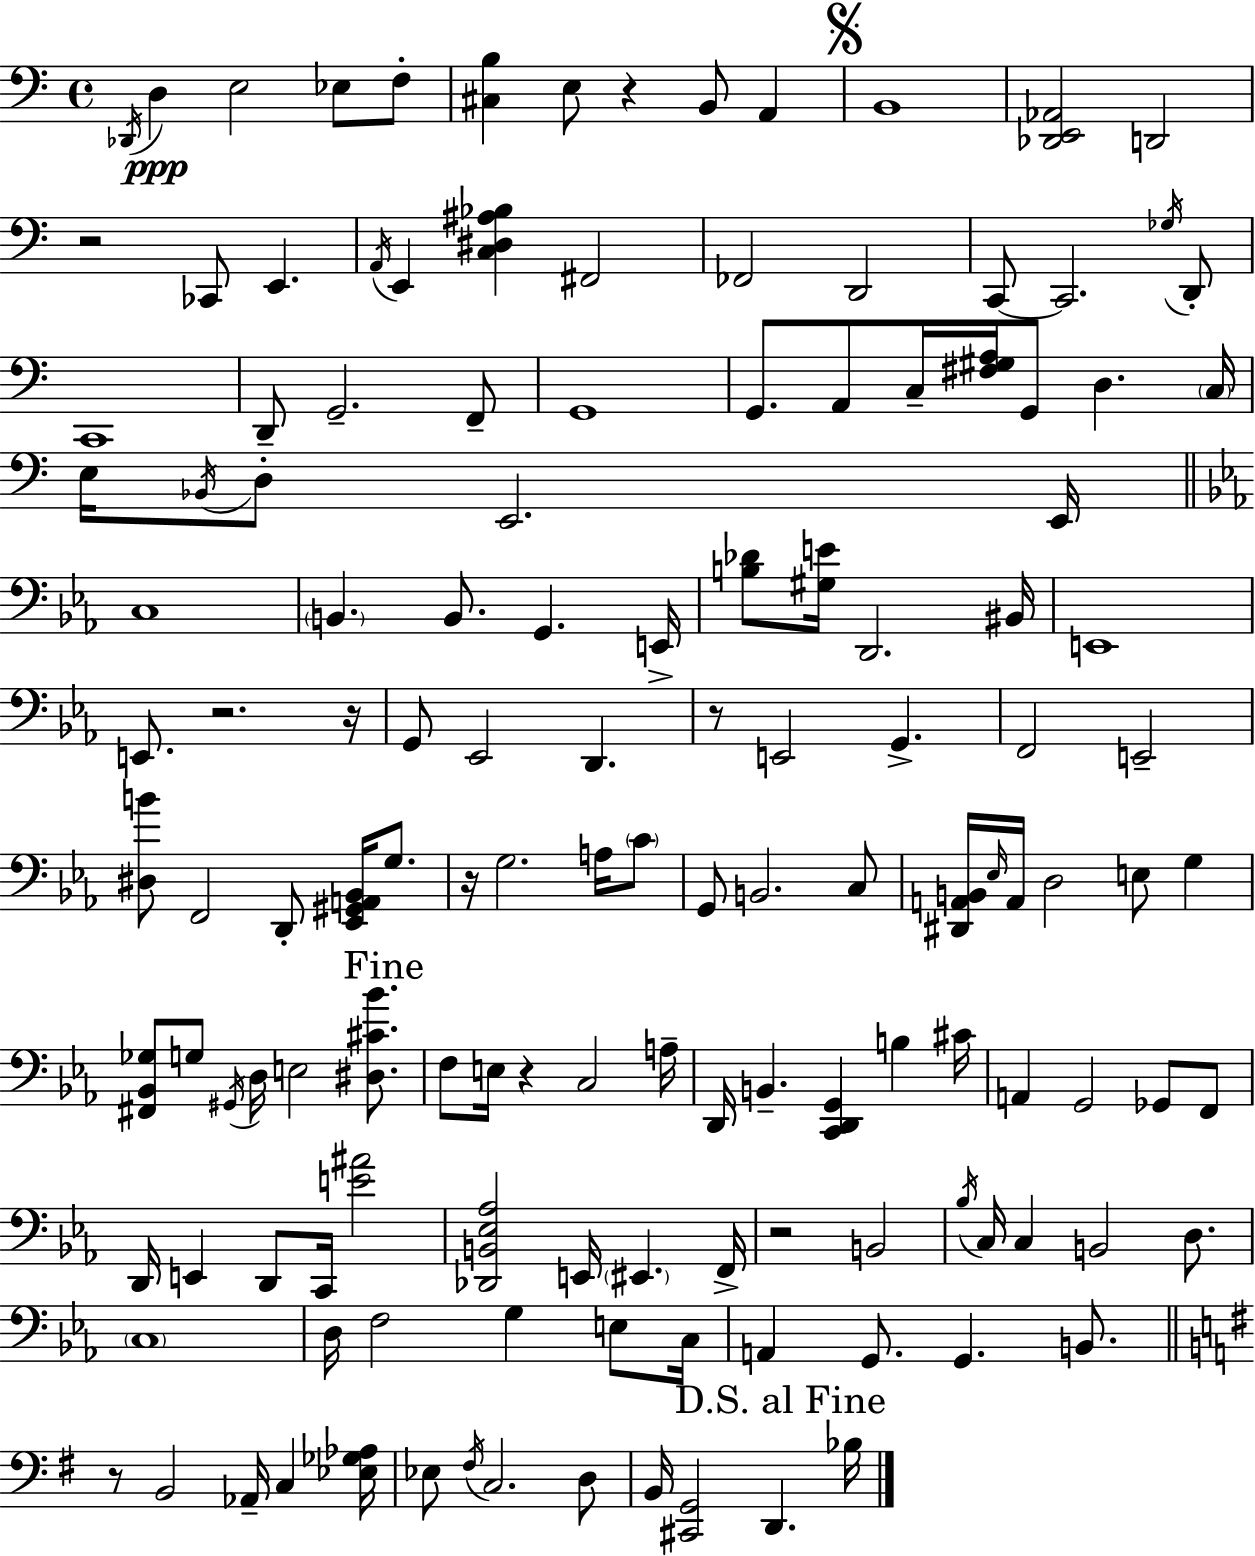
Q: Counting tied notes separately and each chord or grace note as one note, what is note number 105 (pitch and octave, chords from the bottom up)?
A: B2